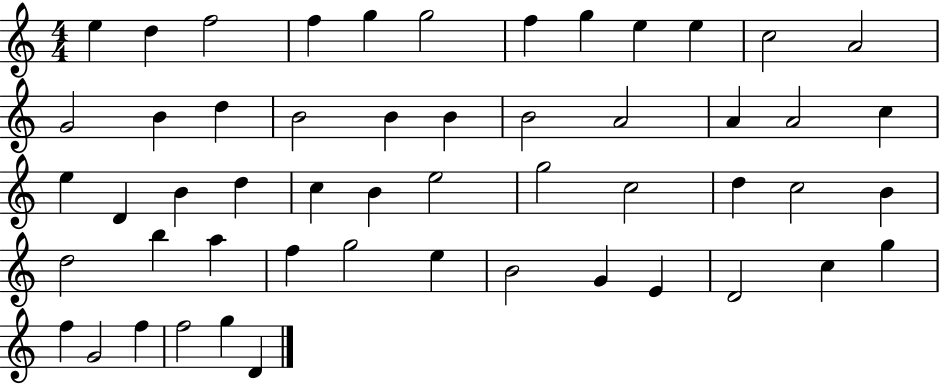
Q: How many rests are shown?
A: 0